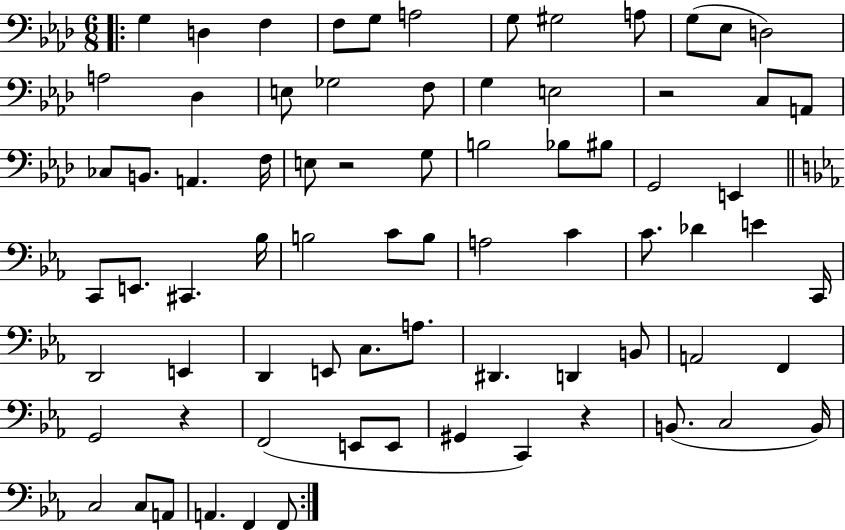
{
  \clef bass
  \numericTimeSignature
  \time 6/8
  \key aes \major
  \repeat volta 2 { \bar ".|:" g4 d4 f4 | f8 g8 a2 | g8 gis2 a8 | g8( ees8 d2) | \break a2 des4 | e8 ges2 f8 | g4 e2 | r2 c8 a,8 | \break ces8 b,8. a,4. f16 | e8 r2 g8 | b2 bes8 bis8 | g,2 e,4 | \break \bar "||" \break \key ees \major c,8 e,8. cis,4. bes16 | b2 c'8 b8 | a2 c'4 | c'8. des'4 e'4 c,16 | \break d,2 e,4 | d,4 e,8 c8. a8. | dis,4. d,4 b,8 | a,2 f,4 | \break g,2 r4 | f,2( e,8 e,8 | gis,4 c,4) r4 | b,8.( c2 b,16) | \break c2 c8 a,8 | a,4. f,4 f,8 | }
}